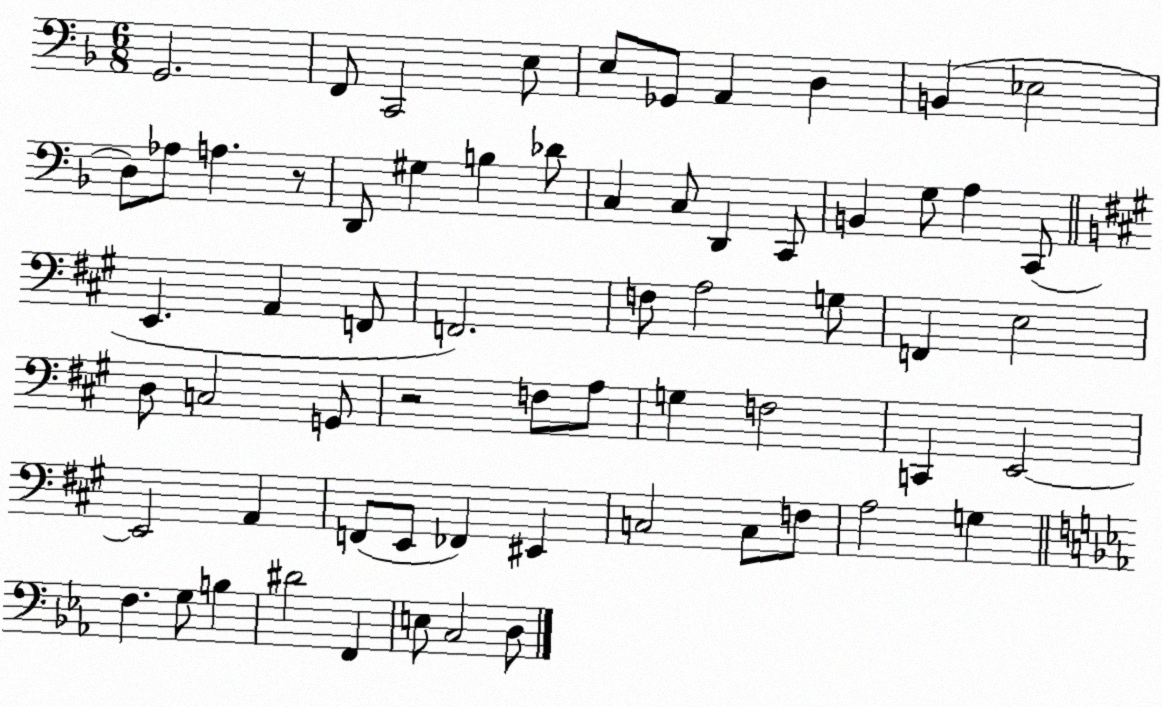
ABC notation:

X:1
T:
M:6/8
L:1/8
K:F clef=bass
G,,6 | F,, C,,4 E, | E, _G,, A,,2 D,2 | (=B,,2 _E,4 |
D,) _A, =A,3 z | D,, ^G,2 =B,2 _D | C,2 C, D,,2 C,, | =B,,2 G, A,2 (C,, ||
K:A clef=bass
E,,3 A,,2 =F,, | =F,,6) | =F, A,4 =G, | =F,,2 E,4 |
D, =C,4 =G,, | z4 =F, A, | =G,2 =F,4 | =C,,2 E,,4- |
E,,4 A,,2 | (=F,, E,, _F,,2) ^E,,2 | =C,4 =C, =F, | A,4 =G,2 ||
K:Eb clef=bass
F,3 G, =B,2 | ^D4 F,,2 | =E, C,4 D, |]